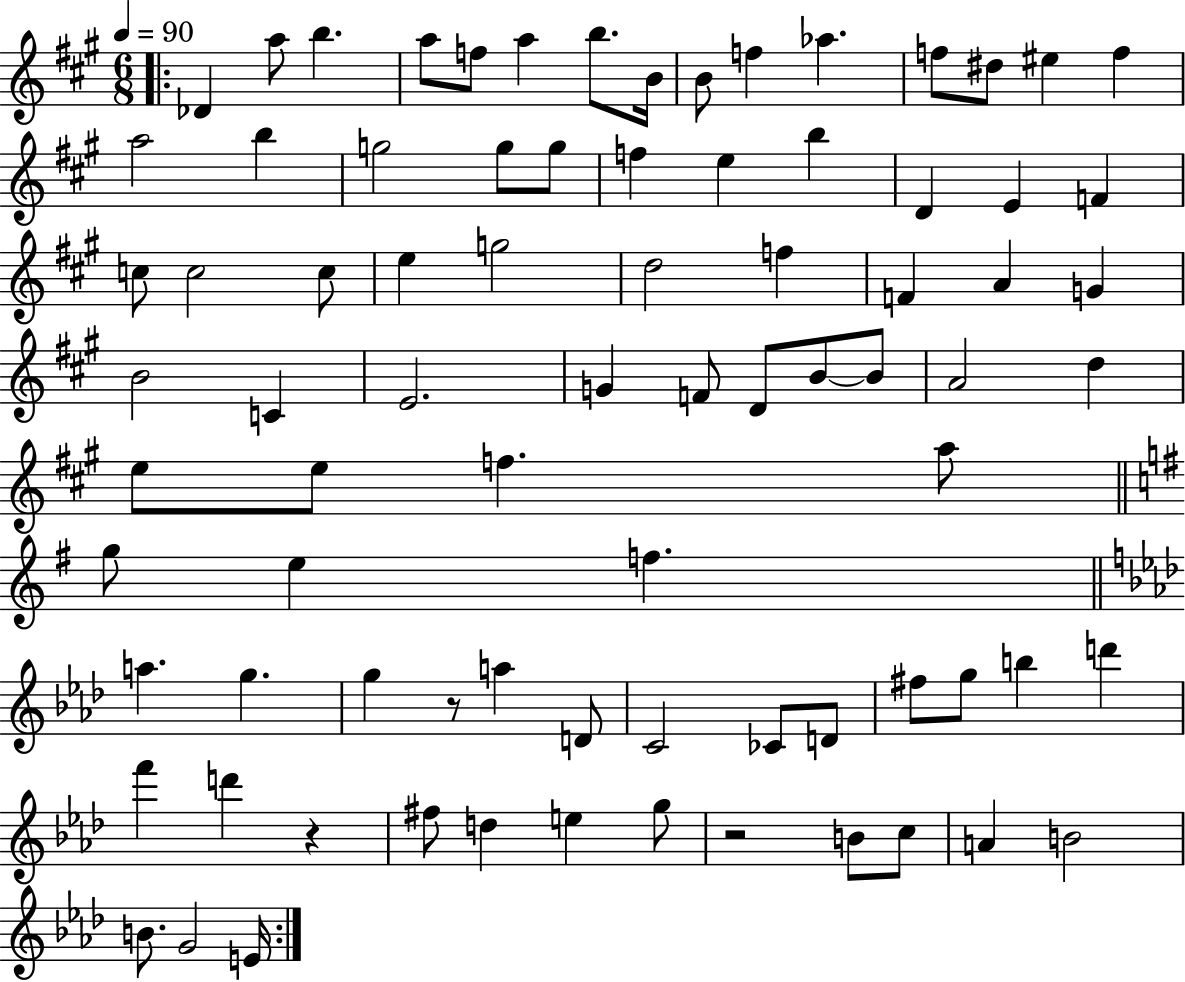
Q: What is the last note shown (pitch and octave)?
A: E4